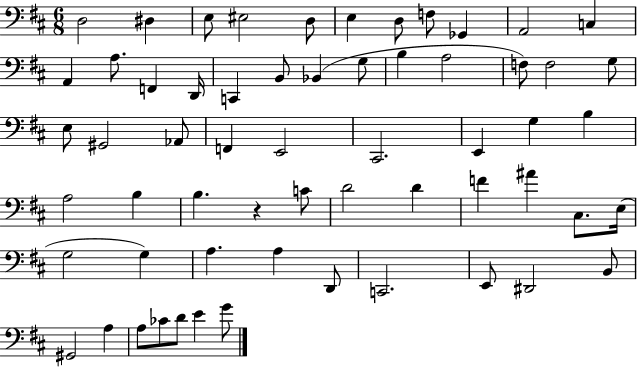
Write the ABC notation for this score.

X:1
T:
M:6/8
L:1/8
K:D clef=bass
D,4 ^D,2 | E, ^E,4 D, | E,2 D, =F, _G,,2 | A,,4 =C,2 |
A,,2 A,3/2 =F,,2 D,,/2 | =C,,2 B,, (_B,,2 G, | B,2 A,4 | =F,) =F,4 G, |
E, ^G,,4 _A,, | =F,,2 E,,4 | C,,6 | E,,2 G,2 B,2 |
A,4 B,2 | B,3 z2 =C | D4 D2 | =F2 ^A2 C,3/2 (E,/2 |
G,4 G,2) | A,3 A,2 D,, | =C,,6 | E,, ^D,,4 B,, |
^G,,4 A,2 | A, _C D E2 G |]